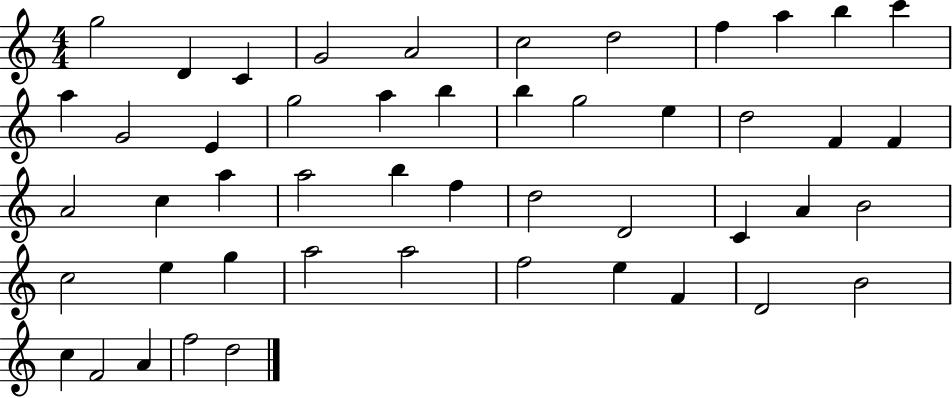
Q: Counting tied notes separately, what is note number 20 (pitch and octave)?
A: E5